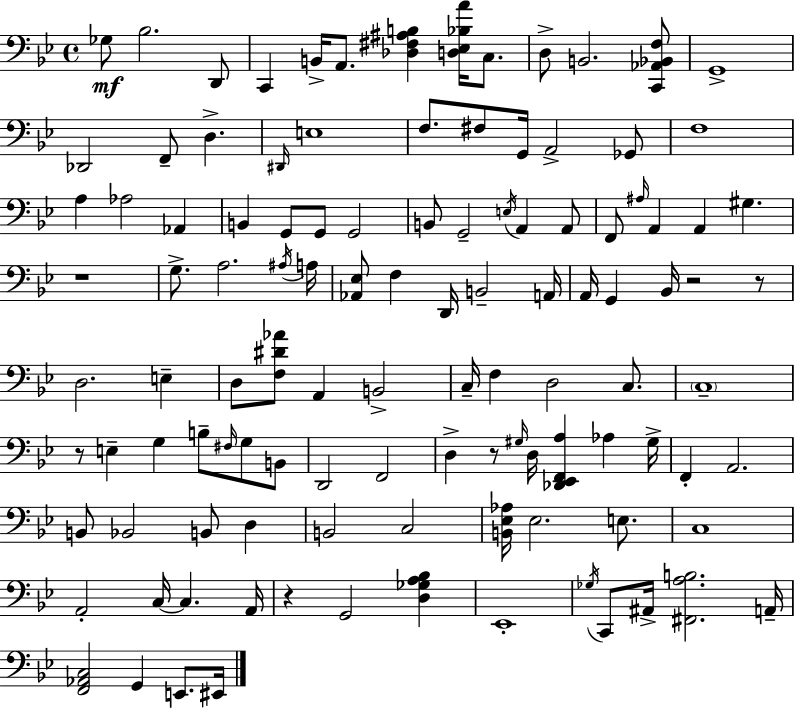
{
  \clef bass
  \time 4/4
  \defaultTimeSignature
  \key bes \major
  ges8\mf bes2. d,8 | c,4 b,16-> a,8. <des fis ais b>4 <d ees bes a'>16 c8. | d8-> b,2. <c, aes, bes, f>8 | g,1-> | \break des,2 f,8-- d4.-> | \grace { dis,16 } e1 | f8. fis8 g,16 a,2-> ges,8 | f1 | \break a4 aes2 aes,4 | b,4 g,8 g,8 g,2 | b,8 g,2-- \acciaccatura { e16 } a,4 a,8 | f,8 \grace { ais16 } a,4 a,4 gis4. | \break r1 | g8.-> a2. \acciaccatura { ais16 } a16 | <aes, ees>8 f4 d,16 b,2-- a,16 | a,16 g,4 bes,16 r2 r8 | \break d2. e4-- | d8 <f dis' aes'>8 a,4 b,2-> | c16-- f4 d2 c8. | \parenthesize c1-- | \break r8 e4-- g4 b8-- \grace { fis16 } g8 b,8 | d,2 f,2 | d4-> r8 \grace { gis16 } d16 <des, ees, f, a>4 aes4 gis16-> | f,4-. a,2. | \break b,8 bes,2 b,8 d4 | b,2 c2 | <b, ees aes>16 ees2. e8. | c1 | \break a,2-. c16~ c4. a,16 | r4 g,2 <d ges a bes>4 | ees,1-. | \acciaccatura { ges16 } c,8 ais,16-> <fis, a b>2. a,16-- | \break <f, aes, c>2 g,4 e,8. eis,16 | \bar "|."
}